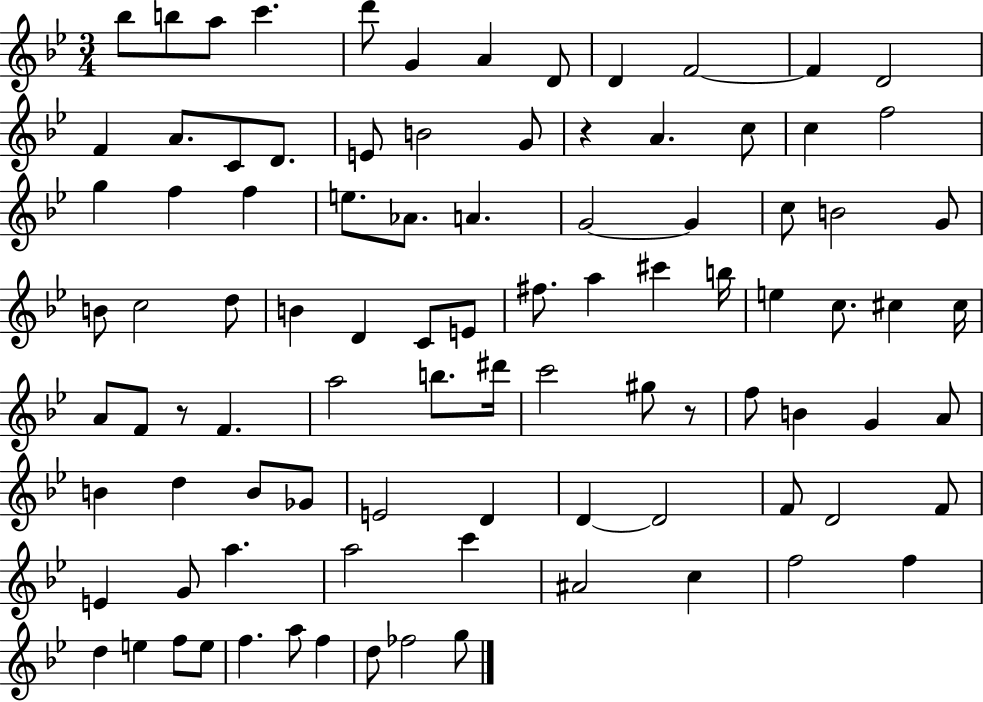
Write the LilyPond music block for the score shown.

{
  \clef treble
  \numericTimeSignature
  \time 3/4
  \key bes \major
  bes''8 b''8 a''8 c'''4. | d'''8 g'4 a'4 d'8 | d'4 f'2~ | f'4 d'2 | \break f'4 a'8. c'8 d'8. | e'8 b'2 g'8 | r4 a'4. c''8 | c''4 f''2 | \break g''4 f''4 f''4 | e''8. aes'8. a'4. | g'2~ g'4 | c''8 b'2 g'8 | \break b'8 c''2 d''8 | b'4 d'4 c'8 e'8 | fis''8. a''4 cis'''4 b''16 | e''4 c''8. cis''4 cis''16 | \break a'8 f'8 r8 f'4. | a''2 b''8. dis'''16 | c'''2 gis''8 r8 | f''8 b'4 g'4 a'8 | \break b'4 d''4 b'8 ges'8 | e'2 d'4 | d'4~ d'2 | f'8 d'2 f'8 | \break e'4 g'8 a''4. | a''2 c'''4 | ais'2 c''4 | f''2 f''4 | \break d''4 e''4 f''8 e''8 | f''4. a''8 f''4 | d''8 fes''2 g''8 | \bar "|."
}